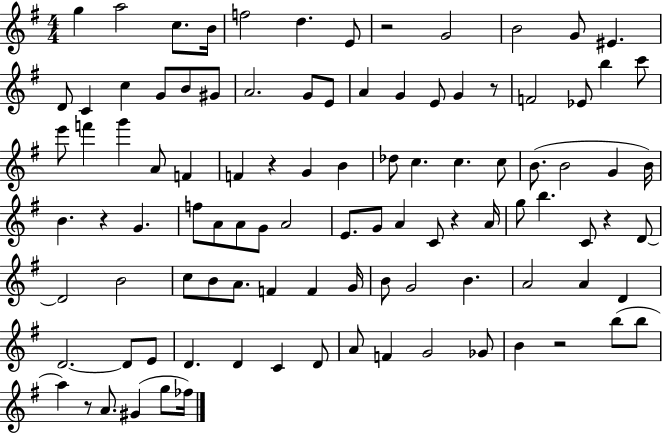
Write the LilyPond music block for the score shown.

{
  \clef treble
  \numericTimeSignature
  \time 4/4
  \key g \major
  g''4 a''2 c''8. b'16 | f''2 d''4. e'8 | r2 g'2 | b'2 g'8 eis'4. | \break d'8 c'4 c''4 g'8 b'8 gis'8 | a'2. g'8 e'8 | a'4 g'4 e'8 g'4 r8 | f'2 ees'8 b''4 c'''8 | \break e'''8 f'''4 g'''4 a'8 f'4 | f'4 r4 g'4 b'4 | des''8 c''4. c''4. c''8 | b'8.( b'2 g'4 b'16) | \break b'4. r4 g'4. | f''8 a'8 a'8 g'8 a'2 | e'8. g'8 a'4 c'8 r4 a'16 | g''8 b''4. c'8 r4 d'8~ | \break d'2 b'2 | c''8 b'8 a'8. f'4 f'4 g'16 | b'8 g'2 b'4. | a'2 a'4 d'4 | \break d'2.~ d'8 e'8 | d'4. d'4 c'4 d'8 | a'8 f'4 g'2 ges'8 | b'4 r2 b''8( b''8 | \break a''4) r8 a'8. gis'4( g''8 fes''16) | \bar "|."
}